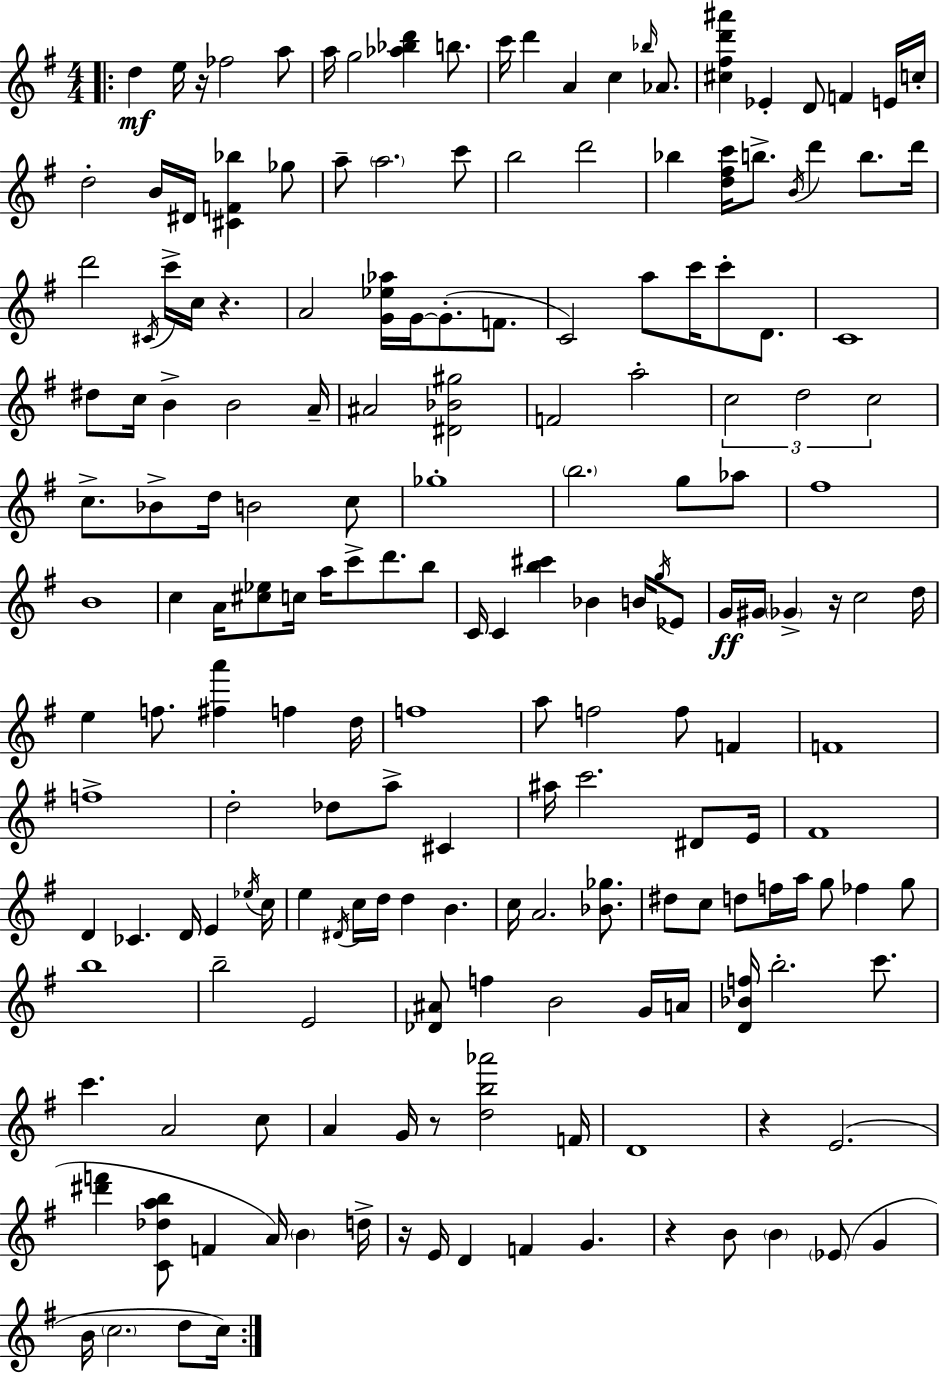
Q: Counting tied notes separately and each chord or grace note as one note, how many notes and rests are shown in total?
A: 184